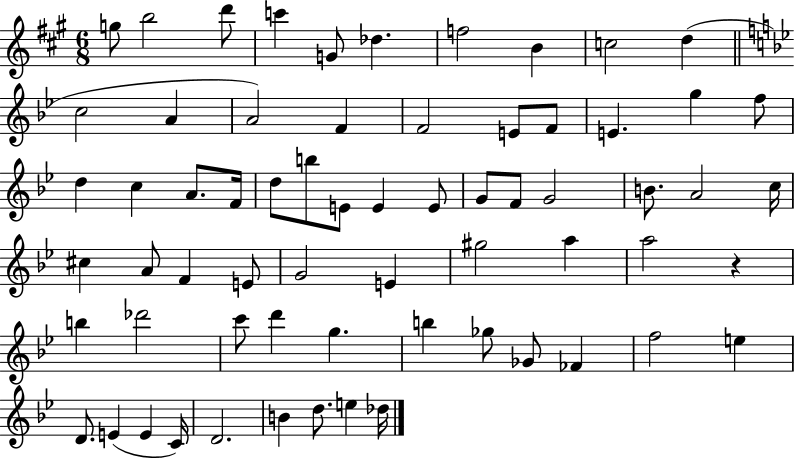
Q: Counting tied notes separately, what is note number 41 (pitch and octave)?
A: E4